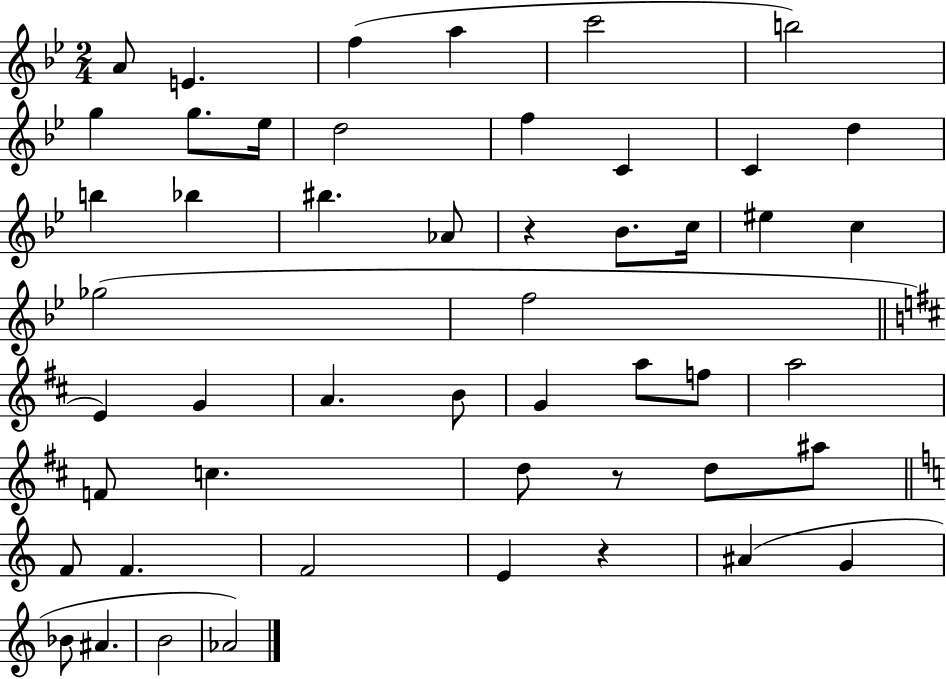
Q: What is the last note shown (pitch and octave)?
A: Ab4